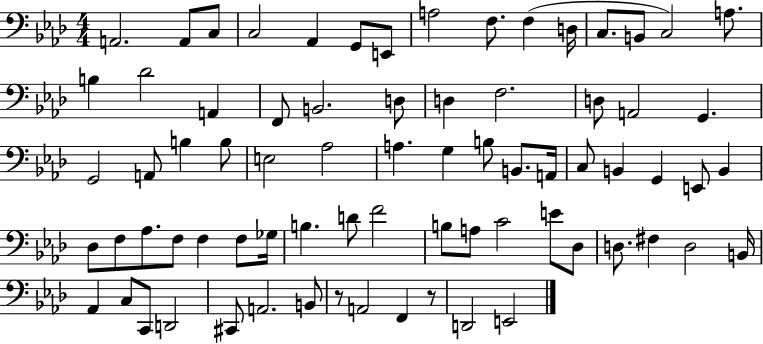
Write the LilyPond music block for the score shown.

{
  \clef bass
  \numericTimeSignature
  \time 4/4
  \key aes \major
  a,2. a,8 c8 | c2 aes,4 g,8 e,8 | a2 f8. f4( d16 | c8. b,8 c2) a8. | \break b4 des'2 a,4 | f,8 b,2. d8 | d4 f2. | d8 a,2 g,4. | \break g,2 a,8 b4 b8 | e2 aes2 | a4. g4 b8 b,8. a,16 | c8 b,4 g,4 e,8 b,4 | \break des8 f8 aes8. f8 f4 f8 ges16 | b4. d'8 f'2 | b8 a8 c'2 e'8 des8 | d8. fis4 d2 b,16 | \break aes,4 c8 c,8 d,2 | cis,8 a,2. b,8 | r8 a,2 f,4 r8 | d,2 e,2 | \break \bar "|."
}